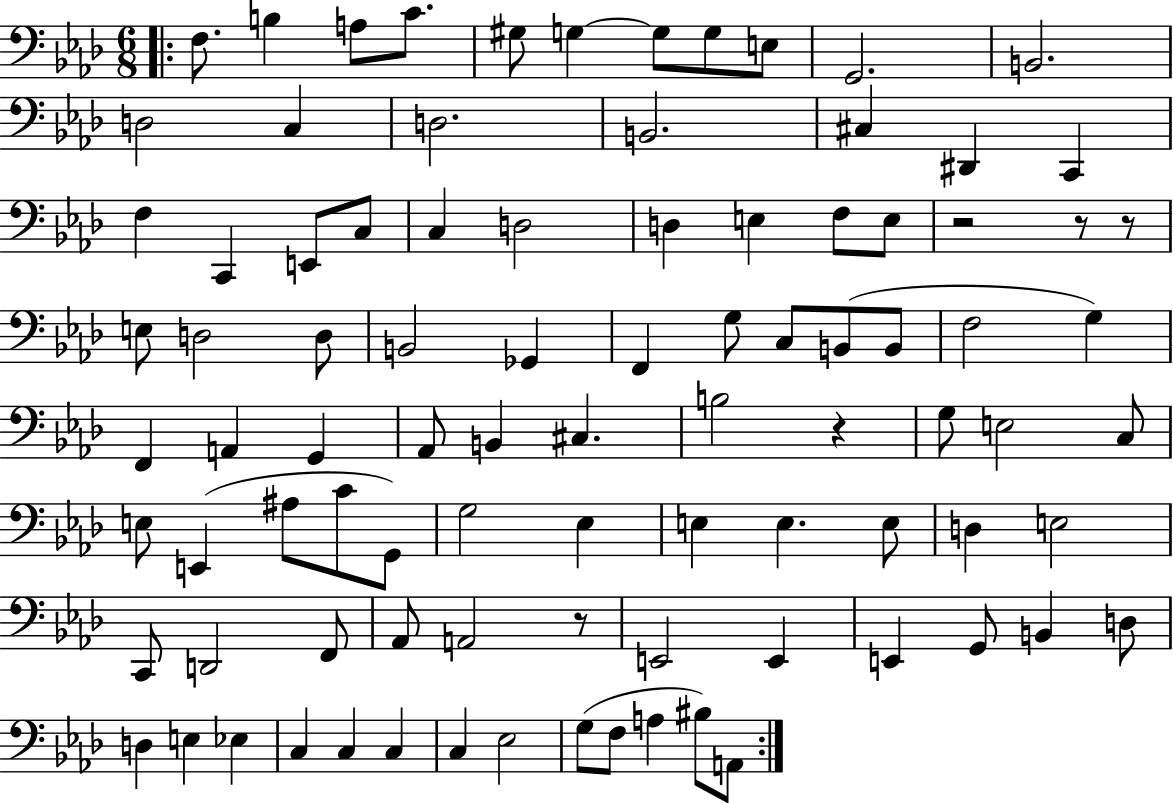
{
  \clef bass
  \numericTimeSignature
  \time 6/8
  \key aes \major
  \repeat volta 2 { \bar ".|:" f8. b4 a8 c'8. | gis8 g4~ g8 g8 e8 | g,2. | b,2. | \break d2 c4 | d2. | b,2. | cis4 dis,4 c,4 | \break f4 c,4 e,8 c8 | c4 d2 | d4 e4 f8 e8 | r2 r8 r8 | \break e8 d2 d8 | b,2 ges,4 | f,4 g8 c8 b,8( b,8 | f2 g4) | \break f,4 a,4 g,4 | aes,8 b,4 cis4. | b2 r4 | g8 e2 c8 | \break e8 e,4( ais8 c'8 g,8) | g2 ees4 | e4 e4. e8 | d4 e2 | \break c,8 d,2 f,8 | aes,8 a,2 r8 | e,2 e,4 | e,4 g,8 b,4 d8 | \break d4 e4 ees4 | c4 c4 c4 | c4 ees2 | g8( f8 a4 bis8) a,8 | \break }
}